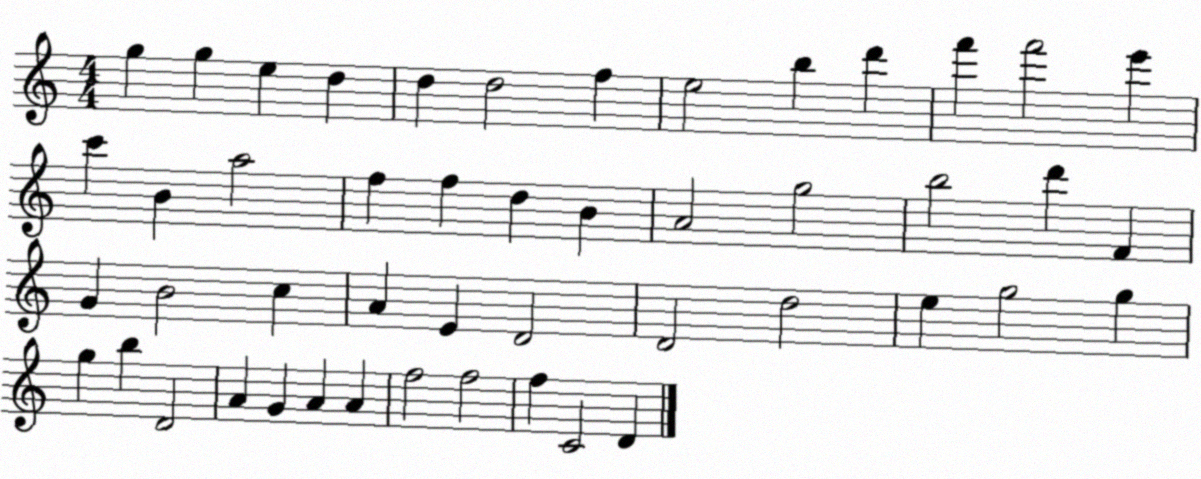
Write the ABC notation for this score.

X:1
T:
M:4/4
L:1/8
K:C
g2 g2 e2 d2 | d2 d4 f2 | e4 b2 d'2 | f'2 f'4 e'2 |
c'2 B2 a4 | f2 f2 d2 B2 | A4 g4 | b4 d'2 F2 |
G2 B4 c2 | A2 E2 D4 | D4 d4 | e2 g4 g2 |
g2 b2 D4 | A2 G2 A2 A2 | f4 f4 | f2 C4 D2 |]